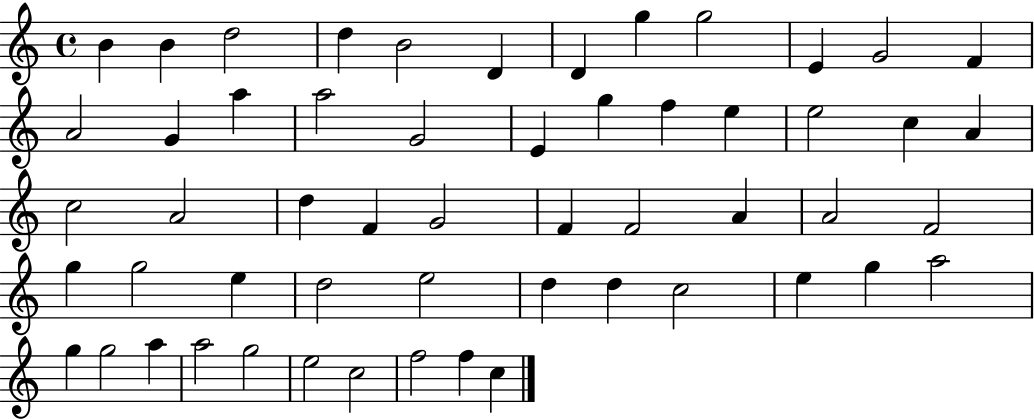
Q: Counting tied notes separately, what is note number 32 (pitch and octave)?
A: A4